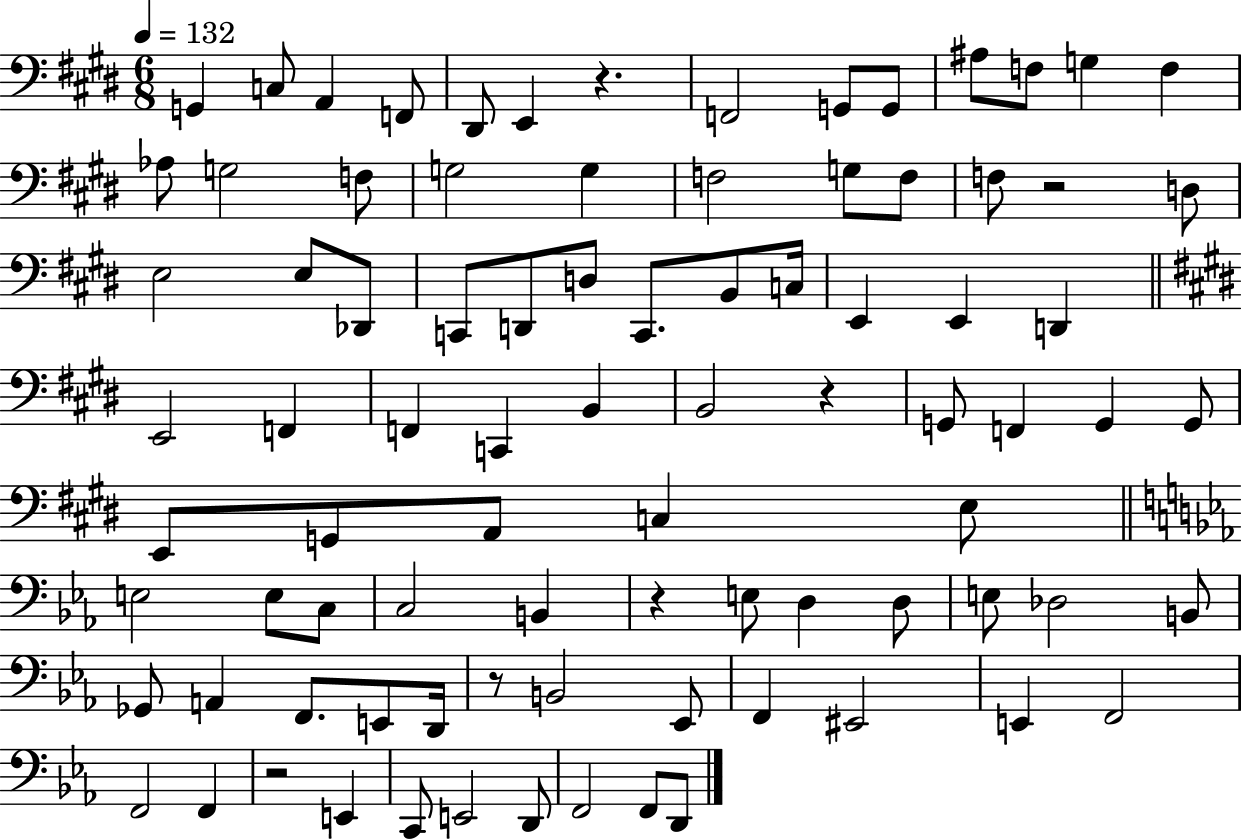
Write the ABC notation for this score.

X:1
T:
M:6/8
L:1/8
Q:1/4=132
K:E clef=bass
=G,,2 =C, A,,2 =F,, | D,, E,,2 z3 | =F,,4 =G,, =G,, | ^A, =F, =G,2 =F,2 |
_A, =G,4 =F, | =G,4 =G,2 | =F,4 =G, =F, | =F, z4 =D, |
E,4 E, _D,, | =C,, =D,, =D, =C,,3/2 B,, =C,/2 | E,,2 E,,2 =D,,2 ||
K:E clef=bass
E,,4 =F,,2 | =F,,2 =C,,2 B,,2 | B,,4 z2 | =G,, =F,,2 =G,,2 =G,, |
E,, =G,, A,, =C,2 E, ||
K:Cm clef=bass
=E,4 =E, C, | C,4 =B,,2 | z2 =E, D,2 D, | =E, _D,4 =B,, |
_G,, =A,,2 F,,3/2 =E,, D,,/2 | z =B,,4 E,, | F,,2 ^E,,4 | =E,,2 F,,4 |
F,,4 F,,2 | z4 =E,,2 | C,, =E,,4 D,, | F,,4 F,, D,, |]